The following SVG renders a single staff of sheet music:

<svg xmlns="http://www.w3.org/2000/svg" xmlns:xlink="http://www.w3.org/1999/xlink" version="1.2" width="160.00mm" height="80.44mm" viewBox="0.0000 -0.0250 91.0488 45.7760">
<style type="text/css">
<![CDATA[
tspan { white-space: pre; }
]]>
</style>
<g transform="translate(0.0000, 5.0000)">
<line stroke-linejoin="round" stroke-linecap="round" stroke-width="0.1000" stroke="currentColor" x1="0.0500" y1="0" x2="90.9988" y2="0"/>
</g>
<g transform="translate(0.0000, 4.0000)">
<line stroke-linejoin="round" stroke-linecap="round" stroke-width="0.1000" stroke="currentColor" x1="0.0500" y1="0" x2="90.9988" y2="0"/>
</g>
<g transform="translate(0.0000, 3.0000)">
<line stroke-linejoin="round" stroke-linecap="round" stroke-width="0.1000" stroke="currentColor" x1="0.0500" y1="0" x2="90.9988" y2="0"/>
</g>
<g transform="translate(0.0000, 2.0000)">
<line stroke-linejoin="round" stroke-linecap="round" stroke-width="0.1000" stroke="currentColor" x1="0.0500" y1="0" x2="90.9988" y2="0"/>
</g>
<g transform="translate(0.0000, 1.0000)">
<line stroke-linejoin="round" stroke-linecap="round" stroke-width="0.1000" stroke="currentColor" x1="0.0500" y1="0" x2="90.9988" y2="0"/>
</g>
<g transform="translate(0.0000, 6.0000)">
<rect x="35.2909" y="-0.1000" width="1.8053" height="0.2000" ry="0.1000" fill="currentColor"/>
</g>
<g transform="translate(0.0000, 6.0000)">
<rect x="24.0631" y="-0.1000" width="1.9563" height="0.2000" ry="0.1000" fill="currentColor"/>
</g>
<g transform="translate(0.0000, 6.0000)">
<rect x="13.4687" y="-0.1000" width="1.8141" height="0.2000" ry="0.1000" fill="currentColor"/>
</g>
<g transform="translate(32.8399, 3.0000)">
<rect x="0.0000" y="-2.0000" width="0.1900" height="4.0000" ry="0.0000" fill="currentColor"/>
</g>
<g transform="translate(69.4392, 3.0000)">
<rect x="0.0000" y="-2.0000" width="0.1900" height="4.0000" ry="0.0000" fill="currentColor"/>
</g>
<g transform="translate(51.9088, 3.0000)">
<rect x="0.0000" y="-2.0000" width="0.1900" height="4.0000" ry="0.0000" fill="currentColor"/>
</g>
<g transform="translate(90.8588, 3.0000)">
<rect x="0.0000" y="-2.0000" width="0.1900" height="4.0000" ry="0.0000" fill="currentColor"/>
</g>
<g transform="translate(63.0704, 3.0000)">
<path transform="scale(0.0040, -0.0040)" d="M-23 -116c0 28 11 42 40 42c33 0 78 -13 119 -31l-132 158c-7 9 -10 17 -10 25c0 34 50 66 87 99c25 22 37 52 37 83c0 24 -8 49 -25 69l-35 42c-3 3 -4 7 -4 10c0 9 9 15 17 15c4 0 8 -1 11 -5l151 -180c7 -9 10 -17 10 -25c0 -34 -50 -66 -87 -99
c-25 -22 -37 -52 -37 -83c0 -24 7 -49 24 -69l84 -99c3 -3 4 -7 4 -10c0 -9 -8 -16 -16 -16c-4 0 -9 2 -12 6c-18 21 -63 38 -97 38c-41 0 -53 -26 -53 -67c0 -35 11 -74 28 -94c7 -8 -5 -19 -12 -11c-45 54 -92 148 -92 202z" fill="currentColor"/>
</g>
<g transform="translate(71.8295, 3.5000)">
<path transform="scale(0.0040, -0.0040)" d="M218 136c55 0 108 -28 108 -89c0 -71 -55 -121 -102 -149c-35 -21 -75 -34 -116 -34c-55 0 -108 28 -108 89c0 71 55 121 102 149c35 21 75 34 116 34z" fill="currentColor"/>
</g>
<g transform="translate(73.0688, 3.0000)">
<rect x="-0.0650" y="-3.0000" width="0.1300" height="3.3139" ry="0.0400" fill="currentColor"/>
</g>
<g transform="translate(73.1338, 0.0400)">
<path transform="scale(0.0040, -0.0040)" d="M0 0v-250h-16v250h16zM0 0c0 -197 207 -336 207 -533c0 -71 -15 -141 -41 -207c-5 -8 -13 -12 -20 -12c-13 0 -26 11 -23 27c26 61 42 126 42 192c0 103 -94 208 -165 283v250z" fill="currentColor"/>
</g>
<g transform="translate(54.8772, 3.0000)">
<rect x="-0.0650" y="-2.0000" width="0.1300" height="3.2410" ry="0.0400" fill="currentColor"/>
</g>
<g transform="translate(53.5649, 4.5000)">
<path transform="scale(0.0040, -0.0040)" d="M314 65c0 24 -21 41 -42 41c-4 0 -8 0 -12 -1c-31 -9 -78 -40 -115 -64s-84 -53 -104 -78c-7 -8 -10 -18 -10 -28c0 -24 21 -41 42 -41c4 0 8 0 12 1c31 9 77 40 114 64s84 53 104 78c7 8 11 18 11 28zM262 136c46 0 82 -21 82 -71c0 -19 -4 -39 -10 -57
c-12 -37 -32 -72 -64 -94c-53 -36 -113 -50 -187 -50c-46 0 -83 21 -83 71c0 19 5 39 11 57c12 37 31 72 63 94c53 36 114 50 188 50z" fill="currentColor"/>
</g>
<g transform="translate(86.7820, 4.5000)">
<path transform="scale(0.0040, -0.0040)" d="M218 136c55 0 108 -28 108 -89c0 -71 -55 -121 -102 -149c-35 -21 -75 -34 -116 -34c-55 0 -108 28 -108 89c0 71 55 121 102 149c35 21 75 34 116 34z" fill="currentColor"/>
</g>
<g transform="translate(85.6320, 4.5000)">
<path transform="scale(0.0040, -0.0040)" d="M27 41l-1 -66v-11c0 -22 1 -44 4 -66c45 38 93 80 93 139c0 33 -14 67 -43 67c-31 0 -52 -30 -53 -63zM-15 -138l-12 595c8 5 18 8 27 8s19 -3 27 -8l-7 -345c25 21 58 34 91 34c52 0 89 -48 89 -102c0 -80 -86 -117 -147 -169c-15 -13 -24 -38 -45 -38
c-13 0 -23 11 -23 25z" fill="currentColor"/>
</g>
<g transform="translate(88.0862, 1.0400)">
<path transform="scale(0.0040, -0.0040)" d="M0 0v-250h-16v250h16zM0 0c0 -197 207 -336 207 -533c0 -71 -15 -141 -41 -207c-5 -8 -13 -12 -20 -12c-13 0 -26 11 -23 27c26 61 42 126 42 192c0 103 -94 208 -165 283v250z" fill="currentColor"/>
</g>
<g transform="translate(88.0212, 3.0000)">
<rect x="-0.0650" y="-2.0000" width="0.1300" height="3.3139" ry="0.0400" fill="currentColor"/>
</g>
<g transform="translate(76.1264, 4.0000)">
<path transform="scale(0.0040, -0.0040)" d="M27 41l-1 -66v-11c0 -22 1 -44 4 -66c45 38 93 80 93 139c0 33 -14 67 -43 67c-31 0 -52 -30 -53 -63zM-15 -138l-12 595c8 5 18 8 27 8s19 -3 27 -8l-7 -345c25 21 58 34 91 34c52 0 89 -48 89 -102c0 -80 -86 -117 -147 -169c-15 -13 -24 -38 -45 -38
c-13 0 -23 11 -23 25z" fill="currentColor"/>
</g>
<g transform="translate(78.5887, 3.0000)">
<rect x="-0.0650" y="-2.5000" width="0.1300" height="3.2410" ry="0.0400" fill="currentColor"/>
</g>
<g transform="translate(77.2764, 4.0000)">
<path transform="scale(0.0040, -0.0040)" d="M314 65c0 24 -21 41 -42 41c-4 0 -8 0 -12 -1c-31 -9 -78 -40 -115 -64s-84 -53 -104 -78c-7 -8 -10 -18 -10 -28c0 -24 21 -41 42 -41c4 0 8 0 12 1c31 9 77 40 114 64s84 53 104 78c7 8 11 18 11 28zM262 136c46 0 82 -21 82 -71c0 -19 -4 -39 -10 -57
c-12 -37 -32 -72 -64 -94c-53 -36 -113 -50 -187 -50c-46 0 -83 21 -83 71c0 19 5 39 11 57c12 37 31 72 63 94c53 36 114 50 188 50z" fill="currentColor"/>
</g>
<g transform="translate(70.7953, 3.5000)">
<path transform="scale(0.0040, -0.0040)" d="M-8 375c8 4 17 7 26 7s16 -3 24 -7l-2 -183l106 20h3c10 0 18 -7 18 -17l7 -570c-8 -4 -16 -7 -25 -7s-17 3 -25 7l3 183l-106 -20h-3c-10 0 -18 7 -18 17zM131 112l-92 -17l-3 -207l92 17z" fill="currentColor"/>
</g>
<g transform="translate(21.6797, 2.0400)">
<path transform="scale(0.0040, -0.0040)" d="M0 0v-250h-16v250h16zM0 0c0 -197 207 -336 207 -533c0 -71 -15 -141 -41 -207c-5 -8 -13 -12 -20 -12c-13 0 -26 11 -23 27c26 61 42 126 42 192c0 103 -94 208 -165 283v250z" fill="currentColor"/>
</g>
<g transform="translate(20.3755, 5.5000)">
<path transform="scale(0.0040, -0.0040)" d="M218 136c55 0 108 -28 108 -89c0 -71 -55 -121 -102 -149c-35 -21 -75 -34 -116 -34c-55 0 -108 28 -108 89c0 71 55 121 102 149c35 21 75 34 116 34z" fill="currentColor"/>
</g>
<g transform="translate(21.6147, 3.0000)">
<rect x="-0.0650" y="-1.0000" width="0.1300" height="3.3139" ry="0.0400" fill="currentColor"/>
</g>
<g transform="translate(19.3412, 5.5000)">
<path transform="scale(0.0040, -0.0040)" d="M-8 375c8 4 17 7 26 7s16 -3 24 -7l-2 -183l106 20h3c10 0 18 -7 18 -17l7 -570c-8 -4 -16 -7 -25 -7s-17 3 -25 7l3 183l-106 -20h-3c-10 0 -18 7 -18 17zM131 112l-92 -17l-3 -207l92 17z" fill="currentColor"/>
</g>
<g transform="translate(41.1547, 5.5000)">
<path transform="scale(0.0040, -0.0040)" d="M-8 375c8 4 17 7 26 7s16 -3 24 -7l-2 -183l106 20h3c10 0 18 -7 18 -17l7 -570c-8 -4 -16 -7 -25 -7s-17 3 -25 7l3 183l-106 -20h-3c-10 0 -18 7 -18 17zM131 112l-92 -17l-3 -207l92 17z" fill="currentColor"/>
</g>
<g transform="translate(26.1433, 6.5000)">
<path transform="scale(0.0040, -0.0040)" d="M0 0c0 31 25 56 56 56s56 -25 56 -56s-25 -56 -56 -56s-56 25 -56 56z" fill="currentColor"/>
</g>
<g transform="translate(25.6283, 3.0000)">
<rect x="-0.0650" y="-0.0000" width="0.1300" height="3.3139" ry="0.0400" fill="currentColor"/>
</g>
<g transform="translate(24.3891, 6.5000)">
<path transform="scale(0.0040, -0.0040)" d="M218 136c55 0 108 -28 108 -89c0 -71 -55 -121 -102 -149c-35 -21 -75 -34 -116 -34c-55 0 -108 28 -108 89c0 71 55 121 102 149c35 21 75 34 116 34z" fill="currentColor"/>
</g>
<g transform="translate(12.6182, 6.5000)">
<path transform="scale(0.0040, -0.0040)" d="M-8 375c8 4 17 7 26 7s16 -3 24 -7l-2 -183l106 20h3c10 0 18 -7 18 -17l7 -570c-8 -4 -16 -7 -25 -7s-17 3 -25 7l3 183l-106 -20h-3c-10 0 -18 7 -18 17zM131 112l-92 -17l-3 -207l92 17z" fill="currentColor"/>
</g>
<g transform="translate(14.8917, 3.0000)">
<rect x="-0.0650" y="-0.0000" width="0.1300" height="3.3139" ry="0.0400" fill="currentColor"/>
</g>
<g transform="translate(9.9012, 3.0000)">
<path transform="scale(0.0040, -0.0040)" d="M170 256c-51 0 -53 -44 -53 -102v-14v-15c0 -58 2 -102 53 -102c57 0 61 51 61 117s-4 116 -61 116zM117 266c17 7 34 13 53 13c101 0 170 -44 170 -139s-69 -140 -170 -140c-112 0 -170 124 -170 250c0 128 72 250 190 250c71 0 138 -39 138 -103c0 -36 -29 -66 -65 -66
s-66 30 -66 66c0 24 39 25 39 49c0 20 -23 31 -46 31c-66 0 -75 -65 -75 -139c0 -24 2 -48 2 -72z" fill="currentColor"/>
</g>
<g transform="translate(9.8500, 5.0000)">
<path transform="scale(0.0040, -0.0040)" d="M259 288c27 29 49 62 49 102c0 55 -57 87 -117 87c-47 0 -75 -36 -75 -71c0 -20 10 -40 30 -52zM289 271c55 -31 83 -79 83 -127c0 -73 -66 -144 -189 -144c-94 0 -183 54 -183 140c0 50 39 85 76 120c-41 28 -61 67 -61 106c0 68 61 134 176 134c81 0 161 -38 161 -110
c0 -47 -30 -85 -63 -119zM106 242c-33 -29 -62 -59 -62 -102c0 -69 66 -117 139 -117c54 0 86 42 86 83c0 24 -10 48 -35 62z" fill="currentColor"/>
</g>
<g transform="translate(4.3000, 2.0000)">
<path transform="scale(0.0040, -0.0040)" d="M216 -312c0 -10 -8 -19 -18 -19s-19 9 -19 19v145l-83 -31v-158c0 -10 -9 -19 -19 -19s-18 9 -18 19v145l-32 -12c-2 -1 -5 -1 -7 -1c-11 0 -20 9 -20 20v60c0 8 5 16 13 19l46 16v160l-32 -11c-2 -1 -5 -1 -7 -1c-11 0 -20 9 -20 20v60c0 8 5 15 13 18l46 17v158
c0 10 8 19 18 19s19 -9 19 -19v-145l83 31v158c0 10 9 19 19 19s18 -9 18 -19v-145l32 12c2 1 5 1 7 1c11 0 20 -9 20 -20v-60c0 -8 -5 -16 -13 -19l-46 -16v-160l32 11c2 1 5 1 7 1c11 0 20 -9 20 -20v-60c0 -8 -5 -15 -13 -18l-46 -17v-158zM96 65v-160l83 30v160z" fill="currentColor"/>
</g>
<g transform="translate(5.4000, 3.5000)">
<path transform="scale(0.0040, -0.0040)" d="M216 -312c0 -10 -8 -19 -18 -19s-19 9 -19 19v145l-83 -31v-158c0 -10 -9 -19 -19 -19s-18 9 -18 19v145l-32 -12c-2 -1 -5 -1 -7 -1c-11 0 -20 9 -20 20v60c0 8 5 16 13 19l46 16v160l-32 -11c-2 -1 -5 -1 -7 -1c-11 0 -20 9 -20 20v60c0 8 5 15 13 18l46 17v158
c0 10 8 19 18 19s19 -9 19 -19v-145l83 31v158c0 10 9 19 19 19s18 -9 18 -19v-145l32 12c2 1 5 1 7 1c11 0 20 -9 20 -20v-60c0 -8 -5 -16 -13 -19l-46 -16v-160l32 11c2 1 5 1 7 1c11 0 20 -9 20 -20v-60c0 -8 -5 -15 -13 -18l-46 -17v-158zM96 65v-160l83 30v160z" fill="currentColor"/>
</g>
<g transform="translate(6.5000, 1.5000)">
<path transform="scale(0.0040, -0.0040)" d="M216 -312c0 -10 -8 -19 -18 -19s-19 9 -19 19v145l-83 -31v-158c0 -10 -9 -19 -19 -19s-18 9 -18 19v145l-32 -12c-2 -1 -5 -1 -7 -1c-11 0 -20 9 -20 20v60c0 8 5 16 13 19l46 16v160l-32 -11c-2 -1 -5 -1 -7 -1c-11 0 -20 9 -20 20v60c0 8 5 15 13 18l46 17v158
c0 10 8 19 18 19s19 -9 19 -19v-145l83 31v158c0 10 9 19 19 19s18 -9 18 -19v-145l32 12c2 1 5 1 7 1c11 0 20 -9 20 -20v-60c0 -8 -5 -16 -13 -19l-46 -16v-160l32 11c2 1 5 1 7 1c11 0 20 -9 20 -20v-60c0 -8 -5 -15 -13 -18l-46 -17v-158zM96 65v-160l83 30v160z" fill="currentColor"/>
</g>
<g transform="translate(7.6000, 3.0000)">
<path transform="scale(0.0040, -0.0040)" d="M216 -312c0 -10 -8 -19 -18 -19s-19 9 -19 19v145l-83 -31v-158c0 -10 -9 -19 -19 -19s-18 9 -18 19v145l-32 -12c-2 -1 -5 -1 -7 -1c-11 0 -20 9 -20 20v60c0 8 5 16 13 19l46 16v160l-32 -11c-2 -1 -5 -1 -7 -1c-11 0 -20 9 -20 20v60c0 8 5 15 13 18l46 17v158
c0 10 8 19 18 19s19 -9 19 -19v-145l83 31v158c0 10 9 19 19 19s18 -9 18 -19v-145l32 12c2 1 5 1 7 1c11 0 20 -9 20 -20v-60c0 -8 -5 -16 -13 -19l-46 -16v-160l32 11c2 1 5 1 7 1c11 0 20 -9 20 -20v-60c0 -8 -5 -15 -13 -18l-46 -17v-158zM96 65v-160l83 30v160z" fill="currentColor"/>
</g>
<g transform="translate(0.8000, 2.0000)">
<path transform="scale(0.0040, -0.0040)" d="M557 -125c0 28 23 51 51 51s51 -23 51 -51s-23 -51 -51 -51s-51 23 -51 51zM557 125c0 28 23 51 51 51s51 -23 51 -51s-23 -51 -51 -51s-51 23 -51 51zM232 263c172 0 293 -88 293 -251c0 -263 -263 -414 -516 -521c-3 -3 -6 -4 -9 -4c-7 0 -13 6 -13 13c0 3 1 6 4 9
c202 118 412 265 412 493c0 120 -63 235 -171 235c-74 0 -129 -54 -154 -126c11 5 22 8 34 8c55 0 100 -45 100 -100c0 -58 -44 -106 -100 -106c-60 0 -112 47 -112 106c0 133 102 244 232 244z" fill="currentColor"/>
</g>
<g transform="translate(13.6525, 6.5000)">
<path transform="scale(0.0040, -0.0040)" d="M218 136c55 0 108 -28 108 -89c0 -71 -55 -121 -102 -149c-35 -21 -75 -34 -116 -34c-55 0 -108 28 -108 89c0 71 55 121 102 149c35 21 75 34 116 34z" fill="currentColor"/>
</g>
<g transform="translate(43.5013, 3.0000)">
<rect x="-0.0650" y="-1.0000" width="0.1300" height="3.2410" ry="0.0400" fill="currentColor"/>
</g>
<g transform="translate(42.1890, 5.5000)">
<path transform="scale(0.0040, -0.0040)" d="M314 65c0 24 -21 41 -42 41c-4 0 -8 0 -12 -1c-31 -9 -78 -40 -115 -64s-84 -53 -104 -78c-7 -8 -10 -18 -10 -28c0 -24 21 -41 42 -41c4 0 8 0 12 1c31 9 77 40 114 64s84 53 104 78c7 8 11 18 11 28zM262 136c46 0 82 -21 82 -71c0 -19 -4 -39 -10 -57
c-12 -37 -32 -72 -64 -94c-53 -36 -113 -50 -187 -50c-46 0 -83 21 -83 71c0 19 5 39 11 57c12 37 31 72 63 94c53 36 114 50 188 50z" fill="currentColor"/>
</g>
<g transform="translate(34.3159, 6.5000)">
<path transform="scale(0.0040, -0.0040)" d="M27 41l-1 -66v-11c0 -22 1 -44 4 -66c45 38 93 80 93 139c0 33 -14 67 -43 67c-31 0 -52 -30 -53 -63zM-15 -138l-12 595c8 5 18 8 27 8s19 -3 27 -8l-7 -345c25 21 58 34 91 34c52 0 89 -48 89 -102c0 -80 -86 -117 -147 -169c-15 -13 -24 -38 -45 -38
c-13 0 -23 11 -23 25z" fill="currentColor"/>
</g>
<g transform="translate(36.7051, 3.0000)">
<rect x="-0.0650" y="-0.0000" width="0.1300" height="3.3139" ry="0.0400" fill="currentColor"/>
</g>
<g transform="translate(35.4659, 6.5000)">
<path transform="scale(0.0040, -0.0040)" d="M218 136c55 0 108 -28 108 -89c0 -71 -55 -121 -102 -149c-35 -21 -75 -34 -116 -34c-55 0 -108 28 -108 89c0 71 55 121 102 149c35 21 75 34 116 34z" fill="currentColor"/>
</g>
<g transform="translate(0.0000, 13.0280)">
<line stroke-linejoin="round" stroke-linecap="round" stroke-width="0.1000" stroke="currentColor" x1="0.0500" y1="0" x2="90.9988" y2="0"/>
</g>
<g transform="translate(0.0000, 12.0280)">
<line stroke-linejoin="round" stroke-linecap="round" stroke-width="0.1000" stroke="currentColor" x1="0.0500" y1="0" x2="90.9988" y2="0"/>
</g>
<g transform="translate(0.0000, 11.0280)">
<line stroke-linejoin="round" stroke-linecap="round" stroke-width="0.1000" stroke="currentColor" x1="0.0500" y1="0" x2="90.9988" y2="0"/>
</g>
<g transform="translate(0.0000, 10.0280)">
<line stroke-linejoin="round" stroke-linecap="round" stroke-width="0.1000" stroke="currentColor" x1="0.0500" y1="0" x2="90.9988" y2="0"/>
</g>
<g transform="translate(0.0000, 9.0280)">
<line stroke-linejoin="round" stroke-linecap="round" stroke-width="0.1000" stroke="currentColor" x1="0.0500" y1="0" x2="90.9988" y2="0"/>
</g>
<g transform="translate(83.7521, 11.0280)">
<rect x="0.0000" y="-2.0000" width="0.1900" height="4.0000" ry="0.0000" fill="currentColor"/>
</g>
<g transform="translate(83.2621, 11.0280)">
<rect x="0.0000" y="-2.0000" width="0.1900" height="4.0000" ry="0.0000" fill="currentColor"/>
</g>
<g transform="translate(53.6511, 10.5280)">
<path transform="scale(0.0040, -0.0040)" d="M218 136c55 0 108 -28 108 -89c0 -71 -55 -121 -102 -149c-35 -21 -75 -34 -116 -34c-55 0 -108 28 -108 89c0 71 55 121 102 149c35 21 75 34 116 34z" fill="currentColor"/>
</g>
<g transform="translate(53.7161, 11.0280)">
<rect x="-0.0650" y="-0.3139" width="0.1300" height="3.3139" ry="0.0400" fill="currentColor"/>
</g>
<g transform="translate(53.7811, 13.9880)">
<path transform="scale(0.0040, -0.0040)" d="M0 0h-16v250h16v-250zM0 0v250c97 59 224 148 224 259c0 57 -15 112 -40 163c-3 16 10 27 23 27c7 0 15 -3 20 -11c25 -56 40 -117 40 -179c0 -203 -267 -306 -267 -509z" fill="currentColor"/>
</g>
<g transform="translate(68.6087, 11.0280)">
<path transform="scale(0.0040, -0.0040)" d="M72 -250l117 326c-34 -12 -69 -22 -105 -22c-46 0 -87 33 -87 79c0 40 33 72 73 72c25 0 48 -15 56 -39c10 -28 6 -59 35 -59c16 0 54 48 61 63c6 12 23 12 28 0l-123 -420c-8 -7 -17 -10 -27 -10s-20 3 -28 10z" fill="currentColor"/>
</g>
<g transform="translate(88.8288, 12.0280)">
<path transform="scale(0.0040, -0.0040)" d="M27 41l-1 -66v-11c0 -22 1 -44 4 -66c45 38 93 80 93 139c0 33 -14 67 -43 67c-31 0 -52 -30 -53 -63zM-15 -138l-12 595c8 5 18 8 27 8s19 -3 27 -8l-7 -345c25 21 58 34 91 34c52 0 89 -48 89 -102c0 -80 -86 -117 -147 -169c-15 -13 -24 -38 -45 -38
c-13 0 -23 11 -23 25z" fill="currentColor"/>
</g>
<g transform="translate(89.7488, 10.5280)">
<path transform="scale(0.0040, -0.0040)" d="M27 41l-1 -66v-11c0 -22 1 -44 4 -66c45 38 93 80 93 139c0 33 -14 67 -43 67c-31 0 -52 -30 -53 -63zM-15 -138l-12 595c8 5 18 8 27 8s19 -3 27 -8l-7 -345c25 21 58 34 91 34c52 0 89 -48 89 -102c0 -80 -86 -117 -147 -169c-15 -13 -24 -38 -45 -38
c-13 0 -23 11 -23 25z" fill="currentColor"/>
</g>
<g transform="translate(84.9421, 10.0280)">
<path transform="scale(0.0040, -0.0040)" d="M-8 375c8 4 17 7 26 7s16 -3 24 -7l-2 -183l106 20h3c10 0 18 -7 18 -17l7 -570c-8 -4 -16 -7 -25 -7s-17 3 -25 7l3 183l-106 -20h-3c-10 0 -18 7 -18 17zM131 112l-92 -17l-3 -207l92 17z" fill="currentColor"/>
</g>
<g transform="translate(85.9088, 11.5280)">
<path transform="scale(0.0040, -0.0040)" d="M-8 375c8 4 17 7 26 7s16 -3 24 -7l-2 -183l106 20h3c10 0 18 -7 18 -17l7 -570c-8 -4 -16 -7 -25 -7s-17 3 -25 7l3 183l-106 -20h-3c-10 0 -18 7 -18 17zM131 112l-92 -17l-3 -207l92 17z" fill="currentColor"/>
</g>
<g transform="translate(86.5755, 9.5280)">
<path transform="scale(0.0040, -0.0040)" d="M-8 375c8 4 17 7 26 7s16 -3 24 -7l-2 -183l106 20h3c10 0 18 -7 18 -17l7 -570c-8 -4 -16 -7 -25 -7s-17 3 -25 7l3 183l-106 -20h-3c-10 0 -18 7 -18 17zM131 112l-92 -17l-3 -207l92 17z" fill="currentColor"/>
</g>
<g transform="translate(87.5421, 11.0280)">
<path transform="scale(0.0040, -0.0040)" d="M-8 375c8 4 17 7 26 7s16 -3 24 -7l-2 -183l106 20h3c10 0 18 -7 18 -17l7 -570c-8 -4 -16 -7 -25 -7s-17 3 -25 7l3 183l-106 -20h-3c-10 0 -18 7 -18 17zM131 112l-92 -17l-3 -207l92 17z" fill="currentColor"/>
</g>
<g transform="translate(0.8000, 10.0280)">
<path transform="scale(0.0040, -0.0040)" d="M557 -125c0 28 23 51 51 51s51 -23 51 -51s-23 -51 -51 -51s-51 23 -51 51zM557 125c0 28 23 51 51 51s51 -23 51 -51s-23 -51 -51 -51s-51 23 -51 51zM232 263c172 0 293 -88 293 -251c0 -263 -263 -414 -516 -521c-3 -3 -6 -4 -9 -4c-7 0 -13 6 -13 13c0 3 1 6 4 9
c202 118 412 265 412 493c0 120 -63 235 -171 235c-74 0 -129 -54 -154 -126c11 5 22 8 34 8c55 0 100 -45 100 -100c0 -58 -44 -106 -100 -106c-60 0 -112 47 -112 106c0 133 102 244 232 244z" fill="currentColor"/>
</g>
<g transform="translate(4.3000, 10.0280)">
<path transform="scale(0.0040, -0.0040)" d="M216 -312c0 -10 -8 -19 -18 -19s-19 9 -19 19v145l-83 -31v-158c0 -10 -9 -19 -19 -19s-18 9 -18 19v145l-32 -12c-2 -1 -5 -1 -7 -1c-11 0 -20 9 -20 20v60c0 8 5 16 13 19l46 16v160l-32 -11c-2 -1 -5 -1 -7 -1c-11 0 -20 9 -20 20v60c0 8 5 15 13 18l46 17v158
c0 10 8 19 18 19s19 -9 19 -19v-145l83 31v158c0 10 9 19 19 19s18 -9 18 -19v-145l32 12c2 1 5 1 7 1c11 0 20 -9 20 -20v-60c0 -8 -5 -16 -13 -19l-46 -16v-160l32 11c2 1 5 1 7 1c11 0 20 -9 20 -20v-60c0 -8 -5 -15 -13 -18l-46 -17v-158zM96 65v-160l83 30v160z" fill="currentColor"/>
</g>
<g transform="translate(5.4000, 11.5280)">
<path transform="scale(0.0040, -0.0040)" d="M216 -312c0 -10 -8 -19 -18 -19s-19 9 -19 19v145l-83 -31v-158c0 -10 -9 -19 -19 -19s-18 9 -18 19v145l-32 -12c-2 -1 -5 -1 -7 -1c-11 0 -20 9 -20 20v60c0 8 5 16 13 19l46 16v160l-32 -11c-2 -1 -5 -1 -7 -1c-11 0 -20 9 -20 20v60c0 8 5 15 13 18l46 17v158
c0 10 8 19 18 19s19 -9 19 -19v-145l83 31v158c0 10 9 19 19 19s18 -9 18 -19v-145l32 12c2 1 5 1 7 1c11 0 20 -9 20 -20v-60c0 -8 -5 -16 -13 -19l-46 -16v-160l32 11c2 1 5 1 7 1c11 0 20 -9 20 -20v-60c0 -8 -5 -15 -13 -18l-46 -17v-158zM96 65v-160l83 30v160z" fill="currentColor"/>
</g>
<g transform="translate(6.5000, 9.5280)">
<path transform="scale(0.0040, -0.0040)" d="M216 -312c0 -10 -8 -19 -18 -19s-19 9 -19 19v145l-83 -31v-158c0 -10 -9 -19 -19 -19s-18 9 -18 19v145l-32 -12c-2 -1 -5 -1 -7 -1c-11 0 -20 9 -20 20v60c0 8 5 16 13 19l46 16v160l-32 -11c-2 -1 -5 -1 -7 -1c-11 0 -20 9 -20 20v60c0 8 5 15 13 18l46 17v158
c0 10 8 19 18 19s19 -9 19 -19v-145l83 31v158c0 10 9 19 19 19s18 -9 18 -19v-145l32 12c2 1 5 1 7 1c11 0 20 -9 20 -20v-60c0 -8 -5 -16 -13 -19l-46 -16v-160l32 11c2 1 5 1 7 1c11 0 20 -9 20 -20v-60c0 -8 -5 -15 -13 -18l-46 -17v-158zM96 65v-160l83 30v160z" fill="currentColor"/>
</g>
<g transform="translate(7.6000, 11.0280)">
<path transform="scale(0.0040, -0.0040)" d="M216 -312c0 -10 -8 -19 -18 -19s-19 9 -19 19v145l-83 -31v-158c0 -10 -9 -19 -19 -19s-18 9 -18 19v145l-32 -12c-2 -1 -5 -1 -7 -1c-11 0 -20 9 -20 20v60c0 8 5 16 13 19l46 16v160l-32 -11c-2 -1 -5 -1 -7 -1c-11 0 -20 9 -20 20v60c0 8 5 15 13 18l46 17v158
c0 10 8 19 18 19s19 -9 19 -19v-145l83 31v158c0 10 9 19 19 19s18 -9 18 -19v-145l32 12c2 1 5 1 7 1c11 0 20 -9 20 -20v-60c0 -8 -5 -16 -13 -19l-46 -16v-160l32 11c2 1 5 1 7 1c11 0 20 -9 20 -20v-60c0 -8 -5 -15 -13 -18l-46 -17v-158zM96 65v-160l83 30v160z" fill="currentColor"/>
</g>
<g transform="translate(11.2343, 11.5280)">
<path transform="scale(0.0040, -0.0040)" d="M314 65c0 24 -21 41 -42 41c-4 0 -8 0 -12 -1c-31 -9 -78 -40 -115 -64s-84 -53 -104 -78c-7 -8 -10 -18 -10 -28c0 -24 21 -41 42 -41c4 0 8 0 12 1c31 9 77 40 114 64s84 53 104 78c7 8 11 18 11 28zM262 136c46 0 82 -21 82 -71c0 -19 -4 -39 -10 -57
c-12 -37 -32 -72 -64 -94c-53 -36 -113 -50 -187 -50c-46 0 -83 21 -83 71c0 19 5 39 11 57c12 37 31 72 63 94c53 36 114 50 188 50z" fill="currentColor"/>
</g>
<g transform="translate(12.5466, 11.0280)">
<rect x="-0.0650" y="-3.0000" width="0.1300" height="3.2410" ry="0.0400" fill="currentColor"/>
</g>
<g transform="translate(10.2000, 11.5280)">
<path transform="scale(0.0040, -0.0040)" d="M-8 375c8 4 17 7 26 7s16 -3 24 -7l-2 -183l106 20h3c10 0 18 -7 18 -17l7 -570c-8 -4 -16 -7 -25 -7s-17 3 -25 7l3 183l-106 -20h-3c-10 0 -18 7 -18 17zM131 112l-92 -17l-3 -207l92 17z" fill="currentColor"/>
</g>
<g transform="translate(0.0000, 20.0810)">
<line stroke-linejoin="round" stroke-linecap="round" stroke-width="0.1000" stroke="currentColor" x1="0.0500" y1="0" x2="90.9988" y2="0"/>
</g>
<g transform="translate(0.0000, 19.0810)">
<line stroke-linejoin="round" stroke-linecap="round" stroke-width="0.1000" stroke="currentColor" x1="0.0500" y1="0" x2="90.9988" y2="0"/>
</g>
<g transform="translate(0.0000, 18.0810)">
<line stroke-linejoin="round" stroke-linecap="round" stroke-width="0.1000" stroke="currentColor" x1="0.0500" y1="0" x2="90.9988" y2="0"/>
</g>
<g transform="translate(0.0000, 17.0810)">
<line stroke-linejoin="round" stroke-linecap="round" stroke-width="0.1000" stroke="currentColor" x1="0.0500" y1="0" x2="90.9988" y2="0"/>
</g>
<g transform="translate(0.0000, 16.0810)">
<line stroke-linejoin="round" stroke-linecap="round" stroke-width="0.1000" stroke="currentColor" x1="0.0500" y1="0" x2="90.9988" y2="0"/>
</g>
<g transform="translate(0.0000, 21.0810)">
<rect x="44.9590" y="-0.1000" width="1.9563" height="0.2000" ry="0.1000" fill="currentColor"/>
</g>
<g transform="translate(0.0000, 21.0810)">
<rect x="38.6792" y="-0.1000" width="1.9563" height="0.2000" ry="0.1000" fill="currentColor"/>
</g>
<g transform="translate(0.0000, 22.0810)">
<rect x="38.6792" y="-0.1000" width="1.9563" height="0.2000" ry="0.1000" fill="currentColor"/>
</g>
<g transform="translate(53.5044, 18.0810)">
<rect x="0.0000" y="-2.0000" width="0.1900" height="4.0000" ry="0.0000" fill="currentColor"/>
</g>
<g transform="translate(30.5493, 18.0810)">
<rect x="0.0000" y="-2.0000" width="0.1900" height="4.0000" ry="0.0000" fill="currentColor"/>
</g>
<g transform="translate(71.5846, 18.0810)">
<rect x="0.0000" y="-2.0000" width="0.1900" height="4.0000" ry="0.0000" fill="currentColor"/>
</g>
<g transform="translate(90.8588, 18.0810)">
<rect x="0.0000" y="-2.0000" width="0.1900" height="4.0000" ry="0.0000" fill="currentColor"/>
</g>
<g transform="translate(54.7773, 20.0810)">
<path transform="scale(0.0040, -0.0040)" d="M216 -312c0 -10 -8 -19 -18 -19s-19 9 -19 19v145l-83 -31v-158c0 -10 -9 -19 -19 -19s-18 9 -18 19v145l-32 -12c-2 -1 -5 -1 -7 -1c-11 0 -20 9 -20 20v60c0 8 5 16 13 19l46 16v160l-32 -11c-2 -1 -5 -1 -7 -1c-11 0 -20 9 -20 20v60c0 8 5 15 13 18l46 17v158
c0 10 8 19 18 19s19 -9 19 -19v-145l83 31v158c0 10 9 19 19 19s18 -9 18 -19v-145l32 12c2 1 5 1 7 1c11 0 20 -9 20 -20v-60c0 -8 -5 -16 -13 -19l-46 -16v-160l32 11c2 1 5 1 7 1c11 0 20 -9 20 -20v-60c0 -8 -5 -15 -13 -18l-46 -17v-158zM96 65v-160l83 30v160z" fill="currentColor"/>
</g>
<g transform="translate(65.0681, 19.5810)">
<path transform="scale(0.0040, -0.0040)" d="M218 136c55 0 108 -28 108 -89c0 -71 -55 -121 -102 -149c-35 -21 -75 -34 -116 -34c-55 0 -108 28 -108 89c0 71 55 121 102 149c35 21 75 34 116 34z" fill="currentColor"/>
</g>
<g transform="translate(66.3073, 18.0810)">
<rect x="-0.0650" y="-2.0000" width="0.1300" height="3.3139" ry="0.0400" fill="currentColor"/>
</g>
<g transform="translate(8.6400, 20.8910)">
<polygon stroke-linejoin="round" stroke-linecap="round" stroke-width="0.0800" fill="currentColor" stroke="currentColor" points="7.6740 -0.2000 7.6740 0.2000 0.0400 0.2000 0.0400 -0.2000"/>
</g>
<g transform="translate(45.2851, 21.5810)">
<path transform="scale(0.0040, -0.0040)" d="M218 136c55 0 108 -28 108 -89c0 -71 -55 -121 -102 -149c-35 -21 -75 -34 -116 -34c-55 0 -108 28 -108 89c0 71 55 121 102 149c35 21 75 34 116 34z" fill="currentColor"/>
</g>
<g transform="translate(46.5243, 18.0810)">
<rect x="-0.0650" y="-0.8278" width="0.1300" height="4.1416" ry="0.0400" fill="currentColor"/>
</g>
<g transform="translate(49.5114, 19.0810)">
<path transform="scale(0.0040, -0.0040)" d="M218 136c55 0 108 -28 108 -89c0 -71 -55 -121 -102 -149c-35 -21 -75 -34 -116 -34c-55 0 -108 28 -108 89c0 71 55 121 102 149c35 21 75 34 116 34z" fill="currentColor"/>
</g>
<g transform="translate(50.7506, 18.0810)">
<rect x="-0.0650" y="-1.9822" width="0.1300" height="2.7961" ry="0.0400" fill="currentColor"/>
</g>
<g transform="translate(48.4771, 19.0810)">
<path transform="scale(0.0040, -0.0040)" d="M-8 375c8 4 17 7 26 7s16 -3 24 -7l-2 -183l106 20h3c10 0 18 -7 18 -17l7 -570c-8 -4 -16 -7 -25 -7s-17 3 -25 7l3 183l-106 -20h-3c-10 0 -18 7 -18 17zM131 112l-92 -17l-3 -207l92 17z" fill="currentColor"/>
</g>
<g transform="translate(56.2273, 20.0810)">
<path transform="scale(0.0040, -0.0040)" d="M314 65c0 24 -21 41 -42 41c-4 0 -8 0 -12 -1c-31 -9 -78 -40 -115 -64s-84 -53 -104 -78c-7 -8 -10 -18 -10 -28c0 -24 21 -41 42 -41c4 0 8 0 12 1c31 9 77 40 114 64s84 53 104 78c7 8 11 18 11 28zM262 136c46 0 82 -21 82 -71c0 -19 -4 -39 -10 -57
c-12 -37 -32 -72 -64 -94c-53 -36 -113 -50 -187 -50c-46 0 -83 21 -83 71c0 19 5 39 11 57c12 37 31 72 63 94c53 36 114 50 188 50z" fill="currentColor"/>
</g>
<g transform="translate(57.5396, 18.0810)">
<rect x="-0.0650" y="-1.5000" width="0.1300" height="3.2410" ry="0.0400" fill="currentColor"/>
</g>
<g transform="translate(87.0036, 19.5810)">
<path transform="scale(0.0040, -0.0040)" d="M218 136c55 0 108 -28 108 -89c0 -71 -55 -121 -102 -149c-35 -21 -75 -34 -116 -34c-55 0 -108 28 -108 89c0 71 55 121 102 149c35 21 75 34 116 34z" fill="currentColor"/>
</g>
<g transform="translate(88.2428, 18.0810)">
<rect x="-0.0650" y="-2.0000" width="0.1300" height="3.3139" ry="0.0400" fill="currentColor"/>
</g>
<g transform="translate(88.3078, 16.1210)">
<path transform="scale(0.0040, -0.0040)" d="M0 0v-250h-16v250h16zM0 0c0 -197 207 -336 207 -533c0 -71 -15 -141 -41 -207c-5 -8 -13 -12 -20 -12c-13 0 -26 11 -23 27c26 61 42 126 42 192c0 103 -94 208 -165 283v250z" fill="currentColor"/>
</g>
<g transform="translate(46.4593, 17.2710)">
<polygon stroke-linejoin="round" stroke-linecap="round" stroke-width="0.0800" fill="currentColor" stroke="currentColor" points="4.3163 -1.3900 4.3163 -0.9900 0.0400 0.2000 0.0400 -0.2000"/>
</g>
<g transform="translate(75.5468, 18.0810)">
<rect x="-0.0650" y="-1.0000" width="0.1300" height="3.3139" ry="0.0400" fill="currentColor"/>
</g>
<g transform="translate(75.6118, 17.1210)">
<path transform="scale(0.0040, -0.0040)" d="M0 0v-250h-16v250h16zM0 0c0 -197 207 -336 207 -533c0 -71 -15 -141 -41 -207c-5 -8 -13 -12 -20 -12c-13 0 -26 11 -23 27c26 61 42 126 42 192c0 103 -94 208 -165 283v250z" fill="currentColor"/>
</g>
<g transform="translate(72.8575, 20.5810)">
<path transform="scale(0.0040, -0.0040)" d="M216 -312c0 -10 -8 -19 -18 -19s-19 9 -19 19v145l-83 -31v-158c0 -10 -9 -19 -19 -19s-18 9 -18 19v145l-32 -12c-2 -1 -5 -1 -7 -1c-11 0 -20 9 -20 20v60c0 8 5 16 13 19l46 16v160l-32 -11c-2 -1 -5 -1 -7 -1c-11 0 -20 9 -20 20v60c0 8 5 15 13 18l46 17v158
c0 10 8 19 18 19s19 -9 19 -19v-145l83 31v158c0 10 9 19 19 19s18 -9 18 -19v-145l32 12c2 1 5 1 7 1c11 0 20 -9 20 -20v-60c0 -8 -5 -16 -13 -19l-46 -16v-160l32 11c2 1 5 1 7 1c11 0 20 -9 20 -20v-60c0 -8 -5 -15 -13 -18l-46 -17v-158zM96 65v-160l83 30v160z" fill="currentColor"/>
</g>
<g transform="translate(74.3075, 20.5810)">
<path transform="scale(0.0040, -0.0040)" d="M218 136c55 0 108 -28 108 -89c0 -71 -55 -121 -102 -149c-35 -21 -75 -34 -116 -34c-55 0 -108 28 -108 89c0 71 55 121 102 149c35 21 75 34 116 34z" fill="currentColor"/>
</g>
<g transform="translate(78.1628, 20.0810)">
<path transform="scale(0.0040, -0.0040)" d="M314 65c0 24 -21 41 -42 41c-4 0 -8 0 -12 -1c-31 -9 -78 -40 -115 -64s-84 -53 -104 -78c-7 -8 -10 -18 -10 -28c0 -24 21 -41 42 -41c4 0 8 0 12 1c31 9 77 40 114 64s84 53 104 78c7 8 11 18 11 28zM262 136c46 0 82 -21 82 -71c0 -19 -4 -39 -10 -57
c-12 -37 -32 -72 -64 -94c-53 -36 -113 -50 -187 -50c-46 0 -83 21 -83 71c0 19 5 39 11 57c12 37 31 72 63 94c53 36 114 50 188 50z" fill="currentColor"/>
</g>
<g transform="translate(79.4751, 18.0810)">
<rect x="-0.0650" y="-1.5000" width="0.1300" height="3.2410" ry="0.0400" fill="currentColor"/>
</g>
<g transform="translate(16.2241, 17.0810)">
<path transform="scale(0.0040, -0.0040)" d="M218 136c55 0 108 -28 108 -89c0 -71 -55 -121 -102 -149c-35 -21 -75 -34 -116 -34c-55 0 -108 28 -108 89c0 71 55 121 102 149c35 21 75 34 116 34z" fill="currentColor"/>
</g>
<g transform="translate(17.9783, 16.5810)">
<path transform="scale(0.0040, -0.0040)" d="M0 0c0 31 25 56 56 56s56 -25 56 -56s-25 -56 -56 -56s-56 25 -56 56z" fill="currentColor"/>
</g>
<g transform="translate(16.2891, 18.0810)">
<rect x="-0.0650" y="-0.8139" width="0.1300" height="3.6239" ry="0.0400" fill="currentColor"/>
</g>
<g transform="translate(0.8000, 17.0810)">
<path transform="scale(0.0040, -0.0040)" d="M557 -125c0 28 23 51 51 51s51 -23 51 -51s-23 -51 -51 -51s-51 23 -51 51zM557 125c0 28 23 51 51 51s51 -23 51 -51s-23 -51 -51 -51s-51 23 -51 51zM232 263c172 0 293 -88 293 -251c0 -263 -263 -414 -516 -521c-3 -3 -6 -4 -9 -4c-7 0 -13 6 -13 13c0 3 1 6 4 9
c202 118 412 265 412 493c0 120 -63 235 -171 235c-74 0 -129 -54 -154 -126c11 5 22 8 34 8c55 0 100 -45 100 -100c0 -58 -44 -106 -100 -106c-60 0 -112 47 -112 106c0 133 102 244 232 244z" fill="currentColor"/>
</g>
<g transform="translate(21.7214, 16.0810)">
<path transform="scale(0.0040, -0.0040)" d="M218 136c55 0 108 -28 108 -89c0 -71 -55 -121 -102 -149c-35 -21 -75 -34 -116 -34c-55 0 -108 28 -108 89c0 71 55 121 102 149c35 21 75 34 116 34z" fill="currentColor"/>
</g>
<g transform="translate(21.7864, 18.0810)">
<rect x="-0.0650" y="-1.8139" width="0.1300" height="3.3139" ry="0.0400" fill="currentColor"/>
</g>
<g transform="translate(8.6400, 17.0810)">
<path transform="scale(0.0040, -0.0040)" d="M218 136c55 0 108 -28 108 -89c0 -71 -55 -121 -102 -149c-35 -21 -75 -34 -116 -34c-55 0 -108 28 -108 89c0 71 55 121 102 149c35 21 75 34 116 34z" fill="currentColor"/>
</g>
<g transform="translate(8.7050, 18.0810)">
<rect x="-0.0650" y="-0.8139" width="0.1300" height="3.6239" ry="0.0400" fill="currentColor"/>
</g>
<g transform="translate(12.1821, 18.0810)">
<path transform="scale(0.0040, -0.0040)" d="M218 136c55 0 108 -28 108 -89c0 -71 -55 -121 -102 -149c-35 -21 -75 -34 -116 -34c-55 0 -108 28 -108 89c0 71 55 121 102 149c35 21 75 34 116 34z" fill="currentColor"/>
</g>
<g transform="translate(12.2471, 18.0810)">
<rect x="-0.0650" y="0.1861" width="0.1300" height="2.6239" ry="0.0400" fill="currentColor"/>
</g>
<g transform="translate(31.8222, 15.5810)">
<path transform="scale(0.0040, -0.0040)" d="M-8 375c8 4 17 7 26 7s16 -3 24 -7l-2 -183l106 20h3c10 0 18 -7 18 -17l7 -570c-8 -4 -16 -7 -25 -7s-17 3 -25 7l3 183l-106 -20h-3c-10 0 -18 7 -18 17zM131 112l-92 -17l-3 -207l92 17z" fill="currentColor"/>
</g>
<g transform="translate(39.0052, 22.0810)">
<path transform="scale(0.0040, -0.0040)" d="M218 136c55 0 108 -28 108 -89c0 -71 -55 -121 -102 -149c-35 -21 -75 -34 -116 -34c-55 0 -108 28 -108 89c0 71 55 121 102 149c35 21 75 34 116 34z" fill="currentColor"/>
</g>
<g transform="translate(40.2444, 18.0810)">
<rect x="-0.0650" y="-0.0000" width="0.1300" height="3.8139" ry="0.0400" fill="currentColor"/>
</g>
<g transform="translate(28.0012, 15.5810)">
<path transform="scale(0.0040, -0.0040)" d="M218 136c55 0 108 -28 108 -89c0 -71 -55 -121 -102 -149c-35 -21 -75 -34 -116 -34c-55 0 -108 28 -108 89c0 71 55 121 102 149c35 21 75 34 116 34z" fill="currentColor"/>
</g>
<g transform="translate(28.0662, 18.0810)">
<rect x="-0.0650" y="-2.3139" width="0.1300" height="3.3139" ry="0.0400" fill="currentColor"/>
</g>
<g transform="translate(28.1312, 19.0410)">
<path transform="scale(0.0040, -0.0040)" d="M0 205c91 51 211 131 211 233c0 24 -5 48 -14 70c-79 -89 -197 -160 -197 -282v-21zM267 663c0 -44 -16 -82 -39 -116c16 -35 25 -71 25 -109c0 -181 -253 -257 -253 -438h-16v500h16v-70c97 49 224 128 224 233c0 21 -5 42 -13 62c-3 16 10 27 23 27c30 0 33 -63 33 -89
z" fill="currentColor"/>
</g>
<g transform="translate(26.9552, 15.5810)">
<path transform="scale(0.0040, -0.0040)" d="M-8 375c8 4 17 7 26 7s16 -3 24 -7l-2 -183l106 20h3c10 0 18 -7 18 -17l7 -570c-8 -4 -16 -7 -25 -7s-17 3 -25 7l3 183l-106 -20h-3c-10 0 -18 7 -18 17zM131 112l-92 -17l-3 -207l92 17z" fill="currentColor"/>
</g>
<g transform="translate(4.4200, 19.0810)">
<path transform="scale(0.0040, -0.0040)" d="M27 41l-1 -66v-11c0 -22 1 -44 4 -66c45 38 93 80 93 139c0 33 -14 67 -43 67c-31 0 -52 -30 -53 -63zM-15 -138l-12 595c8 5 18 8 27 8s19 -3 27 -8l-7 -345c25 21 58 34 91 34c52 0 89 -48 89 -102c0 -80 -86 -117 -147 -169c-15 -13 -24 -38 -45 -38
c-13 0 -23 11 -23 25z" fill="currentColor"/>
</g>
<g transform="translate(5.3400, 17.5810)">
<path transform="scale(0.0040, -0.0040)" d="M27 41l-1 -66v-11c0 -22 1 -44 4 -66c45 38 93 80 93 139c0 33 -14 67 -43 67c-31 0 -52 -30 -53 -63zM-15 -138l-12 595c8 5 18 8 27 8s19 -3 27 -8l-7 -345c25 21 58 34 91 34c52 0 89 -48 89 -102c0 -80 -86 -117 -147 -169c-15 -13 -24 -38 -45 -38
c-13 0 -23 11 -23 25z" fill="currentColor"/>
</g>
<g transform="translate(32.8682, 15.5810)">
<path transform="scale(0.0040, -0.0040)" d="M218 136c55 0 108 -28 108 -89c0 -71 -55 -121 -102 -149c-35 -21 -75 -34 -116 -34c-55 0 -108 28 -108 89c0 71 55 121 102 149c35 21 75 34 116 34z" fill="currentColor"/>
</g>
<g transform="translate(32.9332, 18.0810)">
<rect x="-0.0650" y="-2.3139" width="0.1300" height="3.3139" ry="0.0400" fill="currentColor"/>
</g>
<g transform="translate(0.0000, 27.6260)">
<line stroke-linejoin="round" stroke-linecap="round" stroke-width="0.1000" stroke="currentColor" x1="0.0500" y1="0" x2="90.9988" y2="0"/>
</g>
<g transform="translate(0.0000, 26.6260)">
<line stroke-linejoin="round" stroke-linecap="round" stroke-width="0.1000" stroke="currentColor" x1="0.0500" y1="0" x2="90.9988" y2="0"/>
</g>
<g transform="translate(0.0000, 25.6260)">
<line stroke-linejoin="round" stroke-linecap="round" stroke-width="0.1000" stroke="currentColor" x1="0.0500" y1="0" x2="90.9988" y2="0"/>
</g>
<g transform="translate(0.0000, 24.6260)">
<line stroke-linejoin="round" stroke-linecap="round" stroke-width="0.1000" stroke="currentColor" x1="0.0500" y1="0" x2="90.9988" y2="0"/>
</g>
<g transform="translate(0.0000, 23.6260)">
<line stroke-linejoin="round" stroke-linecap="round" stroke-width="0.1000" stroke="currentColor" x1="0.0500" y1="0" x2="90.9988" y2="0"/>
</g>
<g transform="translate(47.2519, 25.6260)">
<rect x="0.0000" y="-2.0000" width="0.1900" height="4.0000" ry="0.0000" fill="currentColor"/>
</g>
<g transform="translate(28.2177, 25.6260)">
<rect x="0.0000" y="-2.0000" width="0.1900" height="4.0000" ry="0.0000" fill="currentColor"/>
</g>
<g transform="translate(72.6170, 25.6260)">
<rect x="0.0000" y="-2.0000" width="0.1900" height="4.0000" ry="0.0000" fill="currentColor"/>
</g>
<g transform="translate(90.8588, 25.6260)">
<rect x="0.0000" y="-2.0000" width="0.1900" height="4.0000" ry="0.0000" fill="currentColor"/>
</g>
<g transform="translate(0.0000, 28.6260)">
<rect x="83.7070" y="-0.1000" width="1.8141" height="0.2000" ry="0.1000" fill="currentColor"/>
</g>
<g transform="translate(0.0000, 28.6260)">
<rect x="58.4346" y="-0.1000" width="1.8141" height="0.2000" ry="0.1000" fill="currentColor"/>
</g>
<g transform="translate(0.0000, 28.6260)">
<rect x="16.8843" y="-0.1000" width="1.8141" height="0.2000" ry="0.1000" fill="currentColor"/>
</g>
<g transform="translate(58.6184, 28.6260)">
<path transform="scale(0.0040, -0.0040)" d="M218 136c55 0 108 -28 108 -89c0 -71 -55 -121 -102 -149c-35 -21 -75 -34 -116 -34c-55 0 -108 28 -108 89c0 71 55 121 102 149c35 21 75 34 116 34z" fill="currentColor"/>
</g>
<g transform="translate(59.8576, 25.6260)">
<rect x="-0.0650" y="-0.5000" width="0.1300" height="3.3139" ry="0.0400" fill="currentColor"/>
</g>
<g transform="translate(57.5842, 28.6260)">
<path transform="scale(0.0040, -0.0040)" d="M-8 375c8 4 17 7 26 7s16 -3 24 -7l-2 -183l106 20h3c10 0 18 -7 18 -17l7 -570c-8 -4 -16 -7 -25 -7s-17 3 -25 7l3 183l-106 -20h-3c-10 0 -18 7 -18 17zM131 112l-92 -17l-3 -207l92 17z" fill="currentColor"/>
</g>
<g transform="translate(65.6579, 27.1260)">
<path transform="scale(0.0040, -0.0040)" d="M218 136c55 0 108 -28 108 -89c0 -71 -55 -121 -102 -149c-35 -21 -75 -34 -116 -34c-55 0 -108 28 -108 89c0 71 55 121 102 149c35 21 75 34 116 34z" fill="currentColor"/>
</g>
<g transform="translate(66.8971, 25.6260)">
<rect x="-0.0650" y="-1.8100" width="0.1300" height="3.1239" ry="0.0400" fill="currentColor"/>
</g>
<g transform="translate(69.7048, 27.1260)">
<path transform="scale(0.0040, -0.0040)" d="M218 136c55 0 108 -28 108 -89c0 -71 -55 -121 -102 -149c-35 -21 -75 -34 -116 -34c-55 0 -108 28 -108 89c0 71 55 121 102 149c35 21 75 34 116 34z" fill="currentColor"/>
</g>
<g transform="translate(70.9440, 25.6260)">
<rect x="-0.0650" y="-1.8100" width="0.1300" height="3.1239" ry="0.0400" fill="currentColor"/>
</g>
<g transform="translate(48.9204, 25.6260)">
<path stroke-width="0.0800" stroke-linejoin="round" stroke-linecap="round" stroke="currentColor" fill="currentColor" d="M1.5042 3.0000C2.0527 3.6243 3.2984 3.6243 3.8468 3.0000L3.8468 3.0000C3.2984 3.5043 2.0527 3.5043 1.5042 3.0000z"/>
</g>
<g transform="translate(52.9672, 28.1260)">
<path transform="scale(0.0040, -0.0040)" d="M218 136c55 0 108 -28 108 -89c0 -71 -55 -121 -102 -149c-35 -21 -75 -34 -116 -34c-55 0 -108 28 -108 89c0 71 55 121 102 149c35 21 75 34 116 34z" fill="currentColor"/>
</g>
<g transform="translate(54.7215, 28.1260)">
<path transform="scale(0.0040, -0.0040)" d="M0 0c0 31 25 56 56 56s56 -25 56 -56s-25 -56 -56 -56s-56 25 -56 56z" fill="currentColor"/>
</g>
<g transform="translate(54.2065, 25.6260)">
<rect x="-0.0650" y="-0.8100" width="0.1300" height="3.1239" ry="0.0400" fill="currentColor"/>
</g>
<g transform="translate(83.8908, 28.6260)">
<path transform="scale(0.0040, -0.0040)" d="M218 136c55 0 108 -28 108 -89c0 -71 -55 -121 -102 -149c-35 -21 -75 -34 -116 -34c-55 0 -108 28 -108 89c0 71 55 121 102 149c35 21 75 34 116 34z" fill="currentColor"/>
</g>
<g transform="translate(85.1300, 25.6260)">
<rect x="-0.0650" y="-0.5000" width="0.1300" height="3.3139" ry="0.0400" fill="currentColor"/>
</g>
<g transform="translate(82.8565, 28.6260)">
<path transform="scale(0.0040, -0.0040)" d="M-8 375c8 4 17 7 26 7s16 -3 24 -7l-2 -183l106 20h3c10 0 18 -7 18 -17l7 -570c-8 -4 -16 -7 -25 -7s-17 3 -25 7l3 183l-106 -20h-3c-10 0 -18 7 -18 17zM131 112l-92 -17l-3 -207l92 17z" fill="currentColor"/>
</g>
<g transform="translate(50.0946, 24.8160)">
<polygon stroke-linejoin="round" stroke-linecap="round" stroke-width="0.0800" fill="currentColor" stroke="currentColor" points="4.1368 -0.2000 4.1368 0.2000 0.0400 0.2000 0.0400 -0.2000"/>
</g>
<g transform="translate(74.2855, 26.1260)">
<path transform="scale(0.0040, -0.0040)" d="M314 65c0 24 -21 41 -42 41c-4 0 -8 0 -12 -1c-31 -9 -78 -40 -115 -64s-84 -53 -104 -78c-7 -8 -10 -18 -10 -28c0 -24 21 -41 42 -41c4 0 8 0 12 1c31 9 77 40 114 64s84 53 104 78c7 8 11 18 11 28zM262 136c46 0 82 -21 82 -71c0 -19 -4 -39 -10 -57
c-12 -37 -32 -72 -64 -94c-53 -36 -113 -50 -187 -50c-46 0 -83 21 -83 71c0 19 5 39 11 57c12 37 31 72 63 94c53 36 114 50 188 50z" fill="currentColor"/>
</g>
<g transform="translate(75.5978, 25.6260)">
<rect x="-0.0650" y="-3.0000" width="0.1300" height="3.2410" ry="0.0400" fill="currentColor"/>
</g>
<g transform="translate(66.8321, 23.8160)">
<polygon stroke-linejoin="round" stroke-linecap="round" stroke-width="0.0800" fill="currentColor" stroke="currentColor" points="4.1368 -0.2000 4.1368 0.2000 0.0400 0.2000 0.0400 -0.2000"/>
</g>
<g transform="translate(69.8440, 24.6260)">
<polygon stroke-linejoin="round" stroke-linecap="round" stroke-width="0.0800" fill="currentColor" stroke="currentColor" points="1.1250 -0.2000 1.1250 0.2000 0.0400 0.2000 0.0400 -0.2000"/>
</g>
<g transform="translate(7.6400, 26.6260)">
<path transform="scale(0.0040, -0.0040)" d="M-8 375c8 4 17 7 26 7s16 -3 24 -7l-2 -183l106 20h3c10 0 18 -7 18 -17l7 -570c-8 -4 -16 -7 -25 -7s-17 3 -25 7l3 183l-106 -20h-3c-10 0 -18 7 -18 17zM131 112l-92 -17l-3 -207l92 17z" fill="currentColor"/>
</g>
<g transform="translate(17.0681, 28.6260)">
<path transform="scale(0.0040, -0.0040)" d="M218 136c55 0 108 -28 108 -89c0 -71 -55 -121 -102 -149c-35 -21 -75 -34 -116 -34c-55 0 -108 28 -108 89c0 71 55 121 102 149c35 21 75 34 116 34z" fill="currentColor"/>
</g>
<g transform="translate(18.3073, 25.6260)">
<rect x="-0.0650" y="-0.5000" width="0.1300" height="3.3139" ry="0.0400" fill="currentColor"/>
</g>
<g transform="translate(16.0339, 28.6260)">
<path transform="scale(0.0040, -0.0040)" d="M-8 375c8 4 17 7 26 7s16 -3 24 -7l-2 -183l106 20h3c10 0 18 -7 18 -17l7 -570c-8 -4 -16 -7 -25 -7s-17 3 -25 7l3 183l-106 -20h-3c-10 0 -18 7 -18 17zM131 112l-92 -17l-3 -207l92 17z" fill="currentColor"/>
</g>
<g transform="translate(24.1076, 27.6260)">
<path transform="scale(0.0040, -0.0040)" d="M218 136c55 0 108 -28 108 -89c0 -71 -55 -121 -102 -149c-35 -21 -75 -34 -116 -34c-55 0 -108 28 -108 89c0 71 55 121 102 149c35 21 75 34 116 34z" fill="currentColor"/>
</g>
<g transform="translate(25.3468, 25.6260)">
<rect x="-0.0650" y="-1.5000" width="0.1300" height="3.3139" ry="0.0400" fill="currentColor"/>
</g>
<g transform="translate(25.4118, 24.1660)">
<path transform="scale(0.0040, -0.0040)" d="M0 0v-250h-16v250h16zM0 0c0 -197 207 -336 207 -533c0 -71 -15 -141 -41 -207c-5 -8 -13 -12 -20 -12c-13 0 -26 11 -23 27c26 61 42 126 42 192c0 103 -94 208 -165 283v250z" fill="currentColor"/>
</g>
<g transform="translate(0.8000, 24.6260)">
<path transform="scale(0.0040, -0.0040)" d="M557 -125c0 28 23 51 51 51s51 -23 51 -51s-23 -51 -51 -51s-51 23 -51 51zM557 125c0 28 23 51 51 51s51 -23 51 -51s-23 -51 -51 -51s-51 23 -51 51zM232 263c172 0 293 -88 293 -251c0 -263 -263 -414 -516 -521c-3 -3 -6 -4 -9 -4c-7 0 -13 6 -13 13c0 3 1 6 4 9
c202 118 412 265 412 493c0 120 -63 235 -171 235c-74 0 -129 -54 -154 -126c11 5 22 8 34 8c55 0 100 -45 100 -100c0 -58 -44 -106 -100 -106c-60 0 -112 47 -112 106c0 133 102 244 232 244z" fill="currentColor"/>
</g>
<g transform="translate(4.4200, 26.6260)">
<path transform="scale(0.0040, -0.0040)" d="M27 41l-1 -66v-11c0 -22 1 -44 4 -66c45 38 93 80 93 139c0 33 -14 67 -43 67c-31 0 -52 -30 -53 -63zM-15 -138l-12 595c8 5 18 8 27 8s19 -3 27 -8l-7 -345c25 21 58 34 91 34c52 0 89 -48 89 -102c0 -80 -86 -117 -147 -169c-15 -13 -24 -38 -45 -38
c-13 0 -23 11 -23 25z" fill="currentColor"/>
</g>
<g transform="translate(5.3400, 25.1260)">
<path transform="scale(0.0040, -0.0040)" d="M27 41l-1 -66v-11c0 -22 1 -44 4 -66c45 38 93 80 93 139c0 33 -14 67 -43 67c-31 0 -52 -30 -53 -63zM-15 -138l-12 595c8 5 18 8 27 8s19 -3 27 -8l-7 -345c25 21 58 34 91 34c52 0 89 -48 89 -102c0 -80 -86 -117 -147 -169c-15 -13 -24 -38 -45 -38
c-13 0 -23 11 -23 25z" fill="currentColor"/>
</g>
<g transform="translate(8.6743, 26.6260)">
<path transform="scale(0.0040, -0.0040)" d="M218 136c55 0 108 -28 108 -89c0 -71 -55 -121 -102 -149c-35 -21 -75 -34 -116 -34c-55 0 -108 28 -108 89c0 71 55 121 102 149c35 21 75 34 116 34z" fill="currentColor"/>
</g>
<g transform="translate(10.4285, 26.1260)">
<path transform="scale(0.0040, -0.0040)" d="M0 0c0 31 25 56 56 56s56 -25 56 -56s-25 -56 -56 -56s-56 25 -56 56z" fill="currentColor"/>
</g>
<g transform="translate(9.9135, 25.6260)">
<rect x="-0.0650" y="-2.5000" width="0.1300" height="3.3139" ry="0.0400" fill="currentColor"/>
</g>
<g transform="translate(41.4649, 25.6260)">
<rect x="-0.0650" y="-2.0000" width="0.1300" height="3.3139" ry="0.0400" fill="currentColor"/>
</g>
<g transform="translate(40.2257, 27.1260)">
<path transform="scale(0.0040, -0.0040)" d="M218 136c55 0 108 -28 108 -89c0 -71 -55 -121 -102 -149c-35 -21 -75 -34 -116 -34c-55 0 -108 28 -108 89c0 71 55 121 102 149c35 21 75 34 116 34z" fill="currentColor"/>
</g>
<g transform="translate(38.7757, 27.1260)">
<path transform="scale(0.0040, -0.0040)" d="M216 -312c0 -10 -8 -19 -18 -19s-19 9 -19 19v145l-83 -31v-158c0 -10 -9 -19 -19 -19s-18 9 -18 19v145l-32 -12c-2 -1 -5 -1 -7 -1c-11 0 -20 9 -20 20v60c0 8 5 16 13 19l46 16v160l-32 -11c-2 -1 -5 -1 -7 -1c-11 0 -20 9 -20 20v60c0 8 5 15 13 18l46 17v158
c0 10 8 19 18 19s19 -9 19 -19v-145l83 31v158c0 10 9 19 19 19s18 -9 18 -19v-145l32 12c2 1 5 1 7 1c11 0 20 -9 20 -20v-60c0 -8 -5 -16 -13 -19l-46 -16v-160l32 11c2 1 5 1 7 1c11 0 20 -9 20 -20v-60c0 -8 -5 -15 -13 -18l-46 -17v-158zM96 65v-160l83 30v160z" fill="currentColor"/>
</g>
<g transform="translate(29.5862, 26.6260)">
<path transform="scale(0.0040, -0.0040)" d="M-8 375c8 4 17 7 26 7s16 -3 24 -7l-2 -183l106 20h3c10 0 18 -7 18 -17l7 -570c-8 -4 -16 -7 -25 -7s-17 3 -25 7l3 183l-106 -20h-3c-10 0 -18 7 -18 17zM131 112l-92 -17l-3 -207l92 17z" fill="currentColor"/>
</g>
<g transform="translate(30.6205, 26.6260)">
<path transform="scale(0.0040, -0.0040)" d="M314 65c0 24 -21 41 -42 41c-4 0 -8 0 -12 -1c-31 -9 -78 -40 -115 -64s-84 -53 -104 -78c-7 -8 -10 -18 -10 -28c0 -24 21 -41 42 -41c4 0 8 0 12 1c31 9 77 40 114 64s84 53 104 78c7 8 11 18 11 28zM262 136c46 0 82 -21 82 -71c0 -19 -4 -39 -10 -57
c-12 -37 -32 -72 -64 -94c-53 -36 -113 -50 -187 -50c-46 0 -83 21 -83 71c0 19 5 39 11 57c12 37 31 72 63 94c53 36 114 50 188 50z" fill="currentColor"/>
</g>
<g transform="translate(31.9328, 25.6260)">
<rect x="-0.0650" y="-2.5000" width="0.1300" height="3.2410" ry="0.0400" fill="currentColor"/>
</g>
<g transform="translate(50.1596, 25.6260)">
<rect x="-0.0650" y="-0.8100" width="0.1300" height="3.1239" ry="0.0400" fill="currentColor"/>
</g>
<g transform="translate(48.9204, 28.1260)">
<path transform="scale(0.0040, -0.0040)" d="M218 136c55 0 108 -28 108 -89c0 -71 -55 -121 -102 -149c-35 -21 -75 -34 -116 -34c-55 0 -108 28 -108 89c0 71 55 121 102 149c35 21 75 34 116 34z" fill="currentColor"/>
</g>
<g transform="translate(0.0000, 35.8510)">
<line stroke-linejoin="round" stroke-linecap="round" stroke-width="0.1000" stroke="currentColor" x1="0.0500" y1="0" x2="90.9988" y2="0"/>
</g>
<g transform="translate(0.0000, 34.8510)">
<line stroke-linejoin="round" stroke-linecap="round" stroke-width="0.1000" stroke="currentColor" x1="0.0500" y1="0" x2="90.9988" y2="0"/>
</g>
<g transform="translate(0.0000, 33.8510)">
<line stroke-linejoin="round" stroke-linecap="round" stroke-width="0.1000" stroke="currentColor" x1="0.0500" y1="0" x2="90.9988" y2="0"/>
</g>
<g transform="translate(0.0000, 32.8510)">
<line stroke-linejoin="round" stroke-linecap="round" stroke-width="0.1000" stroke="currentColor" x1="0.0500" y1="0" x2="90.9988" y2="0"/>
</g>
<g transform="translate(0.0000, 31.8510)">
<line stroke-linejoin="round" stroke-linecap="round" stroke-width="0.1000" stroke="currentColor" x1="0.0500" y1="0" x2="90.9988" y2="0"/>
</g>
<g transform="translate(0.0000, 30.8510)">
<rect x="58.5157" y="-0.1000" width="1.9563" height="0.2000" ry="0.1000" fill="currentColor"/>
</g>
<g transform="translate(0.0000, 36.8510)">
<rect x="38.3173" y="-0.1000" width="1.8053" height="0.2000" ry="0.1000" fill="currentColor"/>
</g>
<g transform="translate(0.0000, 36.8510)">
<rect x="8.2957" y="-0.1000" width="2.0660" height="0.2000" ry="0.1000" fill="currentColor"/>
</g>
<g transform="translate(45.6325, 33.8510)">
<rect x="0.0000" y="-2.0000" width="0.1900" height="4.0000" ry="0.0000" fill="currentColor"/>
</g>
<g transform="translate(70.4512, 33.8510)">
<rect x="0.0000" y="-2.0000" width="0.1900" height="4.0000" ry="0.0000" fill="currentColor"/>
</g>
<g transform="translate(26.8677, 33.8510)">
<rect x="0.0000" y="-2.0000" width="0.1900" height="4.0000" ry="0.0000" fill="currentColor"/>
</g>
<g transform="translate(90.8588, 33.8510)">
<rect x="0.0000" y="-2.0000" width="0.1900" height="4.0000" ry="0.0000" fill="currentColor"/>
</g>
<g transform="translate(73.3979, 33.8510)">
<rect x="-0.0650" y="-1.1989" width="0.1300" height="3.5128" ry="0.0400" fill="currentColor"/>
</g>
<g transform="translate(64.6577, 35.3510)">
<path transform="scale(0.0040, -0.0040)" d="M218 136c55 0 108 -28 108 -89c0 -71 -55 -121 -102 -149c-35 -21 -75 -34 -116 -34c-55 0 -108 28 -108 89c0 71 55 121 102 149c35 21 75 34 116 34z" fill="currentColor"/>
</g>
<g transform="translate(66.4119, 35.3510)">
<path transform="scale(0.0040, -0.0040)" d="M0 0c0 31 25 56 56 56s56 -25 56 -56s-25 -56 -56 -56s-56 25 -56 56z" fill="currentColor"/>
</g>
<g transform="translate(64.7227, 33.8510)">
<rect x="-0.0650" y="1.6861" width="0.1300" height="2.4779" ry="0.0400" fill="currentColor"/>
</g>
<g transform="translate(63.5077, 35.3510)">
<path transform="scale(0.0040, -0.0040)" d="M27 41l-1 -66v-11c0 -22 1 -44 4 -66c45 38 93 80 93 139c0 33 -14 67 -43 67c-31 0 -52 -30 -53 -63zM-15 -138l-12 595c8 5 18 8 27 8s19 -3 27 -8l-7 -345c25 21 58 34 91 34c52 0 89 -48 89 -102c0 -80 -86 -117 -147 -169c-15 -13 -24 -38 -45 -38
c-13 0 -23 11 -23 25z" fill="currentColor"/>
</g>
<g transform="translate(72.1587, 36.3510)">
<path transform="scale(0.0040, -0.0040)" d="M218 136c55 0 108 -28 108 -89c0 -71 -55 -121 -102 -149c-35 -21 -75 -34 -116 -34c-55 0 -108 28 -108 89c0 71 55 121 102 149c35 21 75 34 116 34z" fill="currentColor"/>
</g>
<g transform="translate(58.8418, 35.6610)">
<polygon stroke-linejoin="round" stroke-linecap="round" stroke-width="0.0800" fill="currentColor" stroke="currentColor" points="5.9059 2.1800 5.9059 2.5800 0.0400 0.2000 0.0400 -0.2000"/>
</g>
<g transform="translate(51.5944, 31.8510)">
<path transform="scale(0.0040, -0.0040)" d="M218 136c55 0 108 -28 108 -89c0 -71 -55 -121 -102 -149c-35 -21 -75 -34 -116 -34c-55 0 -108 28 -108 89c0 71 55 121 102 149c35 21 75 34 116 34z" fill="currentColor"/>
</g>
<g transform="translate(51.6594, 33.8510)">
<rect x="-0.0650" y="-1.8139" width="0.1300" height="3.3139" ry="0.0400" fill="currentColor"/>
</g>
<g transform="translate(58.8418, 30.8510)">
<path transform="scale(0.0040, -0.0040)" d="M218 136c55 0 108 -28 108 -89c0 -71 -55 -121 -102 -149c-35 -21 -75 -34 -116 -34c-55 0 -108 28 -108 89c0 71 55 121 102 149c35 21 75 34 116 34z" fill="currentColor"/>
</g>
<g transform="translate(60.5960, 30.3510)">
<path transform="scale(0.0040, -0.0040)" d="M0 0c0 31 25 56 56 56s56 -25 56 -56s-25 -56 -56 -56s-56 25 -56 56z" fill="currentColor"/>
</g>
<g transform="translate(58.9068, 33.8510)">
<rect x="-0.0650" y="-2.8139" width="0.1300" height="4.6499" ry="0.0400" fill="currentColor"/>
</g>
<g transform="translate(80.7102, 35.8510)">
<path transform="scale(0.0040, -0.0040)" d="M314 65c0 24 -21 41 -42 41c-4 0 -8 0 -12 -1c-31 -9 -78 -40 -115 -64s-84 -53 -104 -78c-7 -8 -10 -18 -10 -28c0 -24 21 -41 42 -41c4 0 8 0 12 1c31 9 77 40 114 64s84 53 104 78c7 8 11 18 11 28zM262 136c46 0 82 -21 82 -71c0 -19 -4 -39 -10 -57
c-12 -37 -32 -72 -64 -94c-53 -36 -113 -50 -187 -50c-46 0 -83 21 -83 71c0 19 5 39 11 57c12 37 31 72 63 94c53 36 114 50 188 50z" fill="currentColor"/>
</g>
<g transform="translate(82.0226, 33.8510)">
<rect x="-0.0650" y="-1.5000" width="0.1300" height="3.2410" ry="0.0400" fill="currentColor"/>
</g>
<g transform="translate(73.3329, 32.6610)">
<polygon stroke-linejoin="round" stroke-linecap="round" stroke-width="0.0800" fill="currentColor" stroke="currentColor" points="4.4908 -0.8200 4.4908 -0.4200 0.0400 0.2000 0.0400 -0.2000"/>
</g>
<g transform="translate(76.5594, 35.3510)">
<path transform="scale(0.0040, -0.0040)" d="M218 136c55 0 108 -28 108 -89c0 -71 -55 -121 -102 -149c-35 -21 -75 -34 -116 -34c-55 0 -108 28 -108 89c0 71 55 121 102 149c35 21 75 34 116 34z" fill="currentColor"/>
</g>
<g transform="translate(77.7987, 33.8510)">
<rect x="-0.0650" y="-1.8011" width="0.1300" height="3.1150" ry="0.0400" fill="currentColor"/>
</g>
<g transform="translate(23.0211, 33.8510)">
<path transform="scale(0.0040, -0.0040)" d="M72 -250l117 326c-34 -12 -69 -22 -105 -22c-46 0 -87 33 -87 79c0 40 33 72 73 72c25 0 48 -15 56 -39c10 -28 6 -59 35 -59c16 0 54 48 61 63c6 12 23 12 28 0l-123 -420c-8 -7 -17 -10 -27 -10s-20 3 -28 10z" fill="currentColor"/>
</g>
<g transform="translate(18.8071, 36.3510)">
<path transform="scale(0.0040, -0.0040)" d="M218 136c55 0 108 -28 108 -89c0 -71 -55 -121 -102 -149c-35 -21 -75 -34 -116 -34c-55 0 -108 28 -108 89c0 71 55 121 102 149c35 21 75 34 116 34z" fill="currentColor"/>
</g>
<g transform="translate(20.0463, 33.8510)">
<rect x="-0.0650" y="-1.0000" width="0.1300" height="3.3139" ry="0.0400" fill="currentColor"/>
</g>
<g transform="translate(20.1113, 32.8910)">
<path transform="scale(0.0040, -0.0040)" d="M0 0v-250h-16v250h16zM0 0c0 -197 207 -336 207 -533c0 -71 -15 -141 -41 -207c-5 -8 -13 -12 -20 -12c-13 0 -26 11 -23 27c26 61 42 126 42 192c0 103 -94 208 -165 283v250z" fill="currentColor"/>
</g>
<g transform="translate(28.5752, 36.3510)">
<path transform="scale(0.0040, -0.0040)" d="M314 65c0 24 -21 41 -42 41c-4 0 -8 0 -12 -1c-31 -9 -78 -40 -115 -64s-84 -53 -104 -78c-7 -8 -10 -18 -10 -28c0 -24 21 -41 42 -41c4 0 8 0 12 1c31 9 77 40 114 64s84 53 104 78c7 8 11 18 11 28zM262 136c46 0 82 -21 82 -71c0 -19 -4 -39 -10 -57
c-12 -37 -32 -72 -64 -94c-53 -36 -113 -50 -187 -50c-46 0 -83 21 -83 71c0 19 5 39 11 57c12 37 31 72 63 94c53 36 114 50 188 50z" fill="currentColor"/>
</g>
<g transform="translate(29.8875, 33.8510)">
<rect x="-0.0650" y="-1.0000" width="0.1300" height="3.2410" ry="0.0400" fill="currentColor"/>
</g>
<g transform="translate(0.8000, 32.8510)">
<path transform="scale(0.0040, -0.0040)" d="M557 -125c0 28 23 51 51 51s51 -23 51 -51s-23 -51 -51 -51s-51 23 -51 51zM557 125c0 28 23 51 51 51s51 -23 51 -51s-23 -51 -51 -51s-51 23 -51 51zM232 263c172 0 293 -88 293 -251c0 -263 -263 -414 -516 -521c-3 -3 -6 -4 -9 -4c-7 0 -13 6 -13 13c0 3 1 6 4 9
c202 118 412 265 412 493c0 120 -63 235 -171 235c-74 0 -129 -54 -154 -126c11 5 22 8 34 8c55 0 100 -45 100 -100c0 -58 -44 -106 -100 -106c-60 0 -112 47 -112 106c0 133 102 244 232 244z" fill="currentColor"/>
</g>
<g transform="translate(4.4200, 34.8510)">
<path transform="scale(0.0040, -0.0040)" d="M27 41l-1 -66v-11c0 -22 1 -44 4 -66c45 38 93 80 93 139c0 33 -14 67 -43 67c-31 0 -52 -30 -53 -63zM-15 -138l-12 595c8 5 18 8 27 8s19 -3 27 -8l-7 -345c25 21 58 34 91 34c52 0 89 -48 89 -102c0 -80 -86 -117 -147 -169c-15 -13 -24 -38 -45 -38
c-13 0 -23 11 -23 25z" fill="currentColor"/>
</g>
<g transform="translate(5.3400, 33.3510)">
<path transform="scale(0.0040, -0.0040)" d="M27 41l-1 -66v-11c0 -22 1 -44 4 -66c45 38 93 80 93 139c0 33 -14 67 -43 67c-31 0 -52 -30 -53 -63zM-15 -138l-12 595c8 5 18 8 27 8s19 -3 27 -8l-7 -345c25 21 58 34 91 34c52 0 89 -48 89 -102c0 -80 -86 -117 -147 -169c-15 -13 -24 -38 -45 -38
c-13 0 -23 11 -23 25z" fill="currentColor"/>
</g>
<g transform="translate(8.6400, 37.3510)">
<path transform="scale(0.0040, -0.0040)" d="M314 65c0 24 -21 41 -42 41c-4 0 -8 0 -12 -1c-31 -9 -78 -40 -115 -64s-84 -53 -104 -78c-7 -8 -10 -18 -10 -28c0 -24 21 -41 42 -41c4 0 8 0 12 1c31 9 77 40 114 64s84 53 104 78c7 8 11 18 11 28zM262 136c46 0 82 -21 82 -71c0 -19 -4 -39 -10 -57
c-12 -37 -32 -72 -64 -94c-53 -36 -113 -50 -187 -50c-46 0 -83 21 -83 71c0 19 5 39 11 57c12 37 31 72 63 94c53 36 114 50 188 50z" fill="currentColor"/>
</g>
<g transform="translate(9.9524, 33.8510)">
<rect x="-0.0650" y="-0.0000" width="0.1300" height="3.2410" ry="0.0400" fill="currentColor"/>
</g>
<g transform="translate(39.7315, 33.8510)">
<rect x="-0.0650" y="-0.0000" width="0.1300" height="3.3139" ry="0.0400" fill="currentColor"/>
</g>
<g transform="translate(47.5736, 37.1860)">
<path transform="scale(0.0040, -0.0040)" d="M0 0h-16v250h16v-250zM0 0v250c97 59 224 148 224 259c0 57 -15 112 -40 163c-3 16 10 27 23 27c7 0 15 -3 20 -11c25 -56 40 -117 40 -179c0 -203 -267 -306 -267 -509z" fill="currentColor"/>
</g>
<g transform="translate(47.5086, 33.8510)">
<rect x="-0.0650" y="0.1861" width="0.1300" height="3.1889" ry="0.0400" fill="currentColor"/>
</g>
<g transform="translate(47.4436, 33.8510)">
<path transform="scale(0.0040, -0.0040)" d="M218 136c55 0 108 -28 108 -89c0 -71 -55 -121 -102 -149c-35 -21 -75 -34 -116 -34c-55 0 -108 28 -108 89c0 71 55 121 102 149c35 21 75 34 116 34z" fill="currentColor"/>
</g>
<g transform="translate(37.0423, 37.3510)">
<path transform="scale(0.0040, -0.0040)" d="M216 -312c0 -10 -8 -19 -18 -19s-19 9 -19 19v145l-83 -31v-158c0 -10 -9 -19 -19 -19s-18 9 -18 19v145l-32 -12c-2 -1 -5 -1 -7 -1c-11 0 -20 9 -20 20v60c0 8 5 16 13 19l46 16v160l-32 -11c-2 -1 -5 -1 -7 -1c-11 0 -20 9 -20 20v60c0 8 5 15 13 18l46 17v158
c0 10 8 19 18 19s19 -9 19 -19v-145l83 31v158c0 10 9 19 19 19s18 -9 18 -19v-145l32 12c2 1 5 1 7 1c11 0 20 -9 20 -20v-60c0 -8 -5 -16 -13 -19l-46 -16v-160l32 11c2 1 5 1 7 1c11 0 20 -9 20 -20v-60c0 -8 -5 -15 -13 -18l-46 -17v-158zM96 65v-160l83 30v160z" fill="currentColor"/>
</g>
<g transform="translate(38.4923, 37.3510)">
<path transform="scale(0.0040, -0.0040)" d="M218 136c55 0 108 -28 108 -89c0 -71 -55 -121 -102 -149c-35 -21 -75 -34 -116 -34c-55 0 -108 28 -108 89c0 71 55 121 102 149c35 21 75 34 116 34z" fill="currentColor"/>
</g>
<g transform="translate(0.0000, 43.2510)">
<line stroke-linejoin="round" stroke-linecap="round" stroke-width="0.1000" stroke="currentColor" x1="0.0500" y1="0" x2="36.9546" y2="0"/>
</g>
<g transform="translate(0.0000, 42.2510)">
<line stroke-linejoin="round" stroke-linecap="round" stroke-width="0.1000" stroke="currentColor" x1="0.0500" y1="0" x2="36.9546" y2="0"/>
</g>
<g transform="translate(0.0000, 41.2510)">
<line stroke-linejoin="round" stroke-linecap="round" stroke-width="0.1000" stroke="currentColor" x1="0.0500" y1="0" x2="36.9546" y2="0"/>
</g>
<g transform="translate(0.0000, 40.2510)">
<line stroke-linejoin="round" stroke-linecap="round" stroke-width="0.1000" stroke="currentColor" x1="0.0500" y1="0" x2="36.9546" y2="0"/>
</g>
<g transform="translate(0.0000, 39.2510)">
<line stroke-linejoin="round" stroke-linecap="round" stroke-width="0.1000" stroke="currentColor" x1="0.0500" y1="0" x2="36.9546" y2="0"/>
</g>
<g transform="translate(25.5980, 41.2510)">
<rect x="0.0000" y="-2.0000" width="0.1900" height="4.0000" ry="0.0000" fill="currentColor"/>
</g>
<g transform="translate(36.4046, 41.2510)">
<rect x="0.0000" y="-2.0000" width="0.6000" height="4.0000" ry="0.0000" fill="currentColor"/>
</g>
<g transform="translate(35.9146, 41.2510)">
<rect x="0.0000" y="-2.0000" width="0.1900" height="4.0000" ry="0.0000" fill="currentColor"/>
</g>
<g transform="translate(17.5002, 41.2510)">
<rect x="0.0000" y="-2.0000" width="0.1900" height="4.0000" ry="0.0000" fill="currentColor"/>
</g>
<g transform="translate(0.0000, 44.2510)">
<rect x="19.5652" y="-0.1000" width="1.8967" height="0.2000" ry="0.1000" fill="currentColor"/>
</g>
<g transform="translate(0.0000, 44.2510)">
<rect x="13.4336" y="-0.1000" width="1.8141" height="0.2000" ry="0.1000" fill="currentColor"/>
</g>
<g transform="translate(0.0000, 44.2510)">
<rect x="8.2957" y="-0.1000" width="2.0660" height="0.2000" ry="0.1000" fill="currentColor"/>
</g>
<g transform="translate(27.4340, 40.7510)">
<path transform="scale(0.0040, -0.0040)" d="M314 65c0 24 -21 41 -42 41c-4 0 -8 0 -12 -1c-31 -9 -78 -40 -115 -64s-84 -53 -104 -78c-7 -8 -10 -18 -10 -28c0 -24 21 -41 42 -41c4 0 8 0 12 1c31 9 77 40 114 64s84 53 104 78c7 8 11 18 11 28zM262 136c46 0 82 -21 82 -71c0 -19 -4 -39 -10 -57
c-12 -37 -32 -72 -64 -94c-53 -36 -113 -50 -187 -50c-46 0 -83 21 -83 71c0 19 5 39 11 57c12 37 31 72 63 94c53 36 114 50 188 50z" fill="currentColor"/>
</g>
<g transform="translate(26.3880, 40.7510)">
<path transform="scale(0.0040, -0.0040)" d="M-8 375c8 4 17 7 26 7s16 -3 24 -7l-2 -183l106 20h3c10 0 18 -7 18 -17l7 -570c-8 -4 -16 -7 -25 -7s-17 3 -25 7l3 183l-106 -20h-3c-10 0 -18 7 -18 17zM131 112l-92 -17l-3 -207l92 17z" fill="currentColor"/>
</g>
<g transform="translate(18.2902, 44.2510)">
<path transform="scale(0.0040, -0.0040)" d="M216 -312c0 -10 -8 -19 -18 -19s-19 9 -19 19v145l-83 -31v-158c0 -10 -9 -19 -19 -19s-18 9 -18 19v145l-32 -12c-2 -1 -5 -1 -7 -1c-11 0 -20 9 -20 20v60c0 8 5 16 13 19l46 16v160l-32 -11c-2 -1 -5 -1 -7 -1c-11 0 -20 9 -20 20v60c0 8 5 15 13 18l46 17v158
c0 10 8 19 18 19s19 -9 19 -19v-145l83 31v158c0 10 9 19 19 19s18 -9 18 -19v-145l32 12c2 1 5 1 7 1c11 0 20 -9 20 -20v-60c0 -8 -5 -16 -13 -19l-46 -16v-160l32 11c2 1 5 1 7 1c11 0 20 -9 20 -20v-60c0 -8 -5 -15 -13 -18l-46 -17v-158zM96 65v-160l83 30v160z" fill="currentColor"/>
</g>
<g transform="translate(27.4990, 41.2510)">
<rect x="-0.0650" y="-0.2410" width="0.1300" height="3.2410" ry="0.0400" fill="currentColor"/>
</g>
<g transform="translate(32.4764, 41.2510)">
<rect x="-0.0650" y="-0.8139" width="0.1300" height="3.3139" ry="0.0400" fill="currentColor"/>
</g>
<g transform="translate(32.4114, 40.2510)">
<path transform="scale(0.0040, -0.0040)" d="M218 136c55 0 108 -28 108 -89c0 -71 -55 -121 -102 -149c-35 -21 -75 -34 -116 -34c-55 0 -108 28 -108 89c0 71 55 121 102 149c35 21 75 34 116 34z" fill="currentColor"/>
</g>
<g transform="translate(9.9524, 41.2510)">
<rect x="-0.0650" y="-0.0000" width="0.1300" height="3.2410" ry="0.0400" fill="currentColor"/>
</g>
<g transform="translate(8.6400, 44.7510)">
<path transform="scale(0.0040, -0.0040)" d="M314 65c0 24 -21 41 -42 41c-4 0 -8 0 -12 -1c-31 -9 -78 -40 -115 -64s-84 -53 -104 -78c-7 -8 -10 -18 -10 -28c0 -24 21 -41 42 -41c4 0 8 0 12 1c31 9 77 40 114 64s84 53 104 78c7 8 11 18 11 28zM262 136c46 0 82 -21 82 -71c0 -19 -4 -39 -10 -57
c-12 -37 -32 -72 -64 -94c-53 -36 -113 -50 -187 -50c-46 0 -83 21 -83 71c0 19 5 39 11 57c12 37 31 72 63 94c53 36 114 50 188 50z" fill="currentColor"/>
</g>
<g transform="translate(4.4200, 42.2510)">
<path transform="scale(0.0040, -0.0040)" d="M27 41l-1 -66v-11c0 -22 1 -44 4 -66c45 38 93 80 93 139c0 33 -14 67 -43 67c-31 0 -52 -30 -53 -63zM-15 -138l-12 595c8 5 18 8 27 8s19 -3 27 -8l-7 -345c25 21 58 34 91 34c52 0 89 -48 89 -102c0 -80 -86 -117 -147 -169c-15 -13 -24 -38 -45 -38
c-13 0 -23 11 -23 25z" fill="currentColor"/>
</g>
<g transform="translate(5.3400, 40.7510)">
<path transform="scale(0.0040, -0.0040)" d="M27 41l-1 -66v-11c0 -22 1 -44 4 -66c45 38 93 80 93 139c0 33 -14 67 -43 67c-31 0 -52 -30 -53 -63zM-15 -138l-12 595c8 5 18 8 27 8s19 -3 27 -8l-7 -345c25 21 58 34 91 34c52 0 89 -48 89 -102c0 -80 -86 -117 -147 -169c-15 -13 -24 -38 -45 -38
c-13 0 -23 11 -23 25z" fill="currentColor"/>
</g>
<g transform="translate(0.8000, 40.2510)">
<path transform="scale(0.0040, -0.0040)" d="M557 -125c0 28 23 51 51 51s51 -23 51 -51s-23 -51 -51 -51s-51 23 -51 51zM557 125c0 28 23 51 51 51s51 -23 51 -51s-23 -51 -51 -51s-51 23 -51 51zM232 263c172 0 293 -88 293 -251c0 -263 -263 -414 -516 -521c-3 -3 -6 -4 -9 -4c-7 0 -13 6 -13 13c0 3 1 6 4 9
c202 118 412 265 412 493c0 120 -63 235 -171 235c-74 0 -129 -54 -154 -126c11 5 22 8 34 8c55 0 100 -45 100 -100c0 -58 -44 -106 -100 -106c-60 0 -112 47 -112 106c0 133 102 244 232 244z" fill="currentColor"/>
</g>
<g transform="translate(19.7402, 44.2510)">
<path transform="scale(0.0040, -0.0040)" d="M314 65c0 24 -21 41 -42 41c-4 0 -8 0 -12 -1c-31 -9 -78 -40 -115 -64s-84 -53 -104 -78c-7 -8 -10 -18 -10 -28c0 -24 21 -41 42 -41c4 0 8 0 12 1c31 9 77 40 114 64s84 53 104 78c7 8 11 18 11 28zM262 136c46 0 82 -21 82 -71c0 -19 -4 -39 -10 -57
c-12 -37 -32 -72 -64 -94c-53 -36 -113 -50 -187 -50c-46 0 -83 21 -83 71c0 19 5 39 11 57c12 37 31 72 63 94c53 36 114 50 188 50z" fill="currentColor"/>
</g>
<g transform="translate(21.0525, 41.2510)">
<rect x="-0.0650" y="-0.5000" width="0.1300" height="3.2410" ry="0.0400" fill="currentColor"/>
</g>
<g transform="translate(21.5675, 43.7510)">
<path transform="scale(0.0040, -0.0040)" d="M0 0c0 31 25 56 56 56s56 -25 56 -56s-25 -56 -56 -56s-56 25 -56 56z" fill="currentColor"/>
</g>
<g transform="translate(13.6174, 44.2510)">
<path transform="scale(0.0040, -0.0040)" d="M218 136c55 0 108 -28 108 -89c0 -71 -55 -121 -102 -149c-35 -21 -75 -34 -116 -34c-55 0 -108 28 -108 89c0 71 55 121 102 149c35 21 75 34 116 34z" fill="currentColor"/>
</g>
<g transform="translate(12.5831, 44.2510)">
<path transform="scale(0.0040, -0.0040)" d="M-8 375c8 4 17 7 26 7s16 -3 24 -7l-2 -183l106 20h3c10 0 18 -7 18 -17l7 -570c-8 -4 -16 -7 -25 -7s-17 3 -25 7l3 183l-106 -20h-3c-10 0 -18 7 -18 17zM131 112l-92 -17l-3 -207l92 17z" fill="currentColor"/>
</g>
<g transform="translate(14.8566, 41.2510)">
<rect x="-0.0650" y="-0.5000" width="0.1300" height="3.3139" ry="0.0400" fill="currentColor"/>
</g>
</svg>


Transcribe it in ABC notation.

X:1
T:
M:6/8
L:1/8
K:E clef=bass
=D,,2 =F,, =D,,3 | _D,,2 =F,,4 | A,,4 z2 | =C, _B,,4 _A,, |
=C,4 E, z ||
K:Bb clef=bass
F, D, F,3/2 A,2 =B,/2 | =B,2 C,,2 D,, =B,, | ^G,,4 A,,2 | ^F,, G,,4 A,, |
=B,,3 =E,,2 G,, | =B,,4 ^A,,2 | F,,- F,,3/2 =E,,2 A,, A,,/2 | C,4 =E,,2 |
D,,4 F,, z | F,,4 ^D,,2 | D, A,2 C3/2 _A,,3/2 | F,, A,, G,,4 |
D,,4 =E,,2 | ^E,,6 | =E,4 F,2 |]